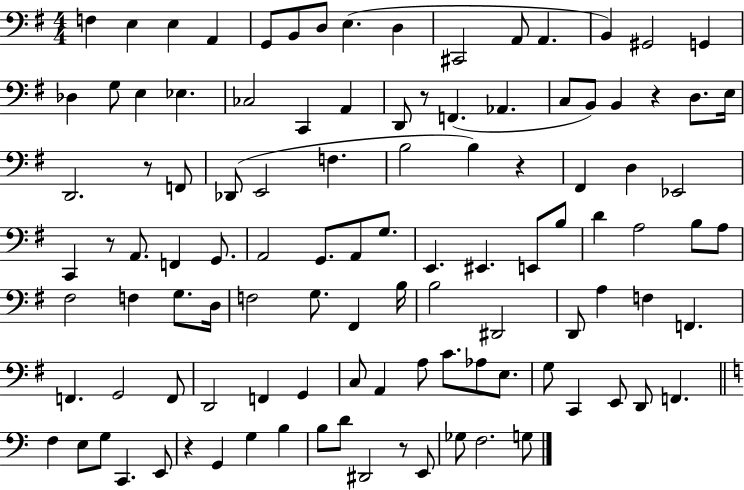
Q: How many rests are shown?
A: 7